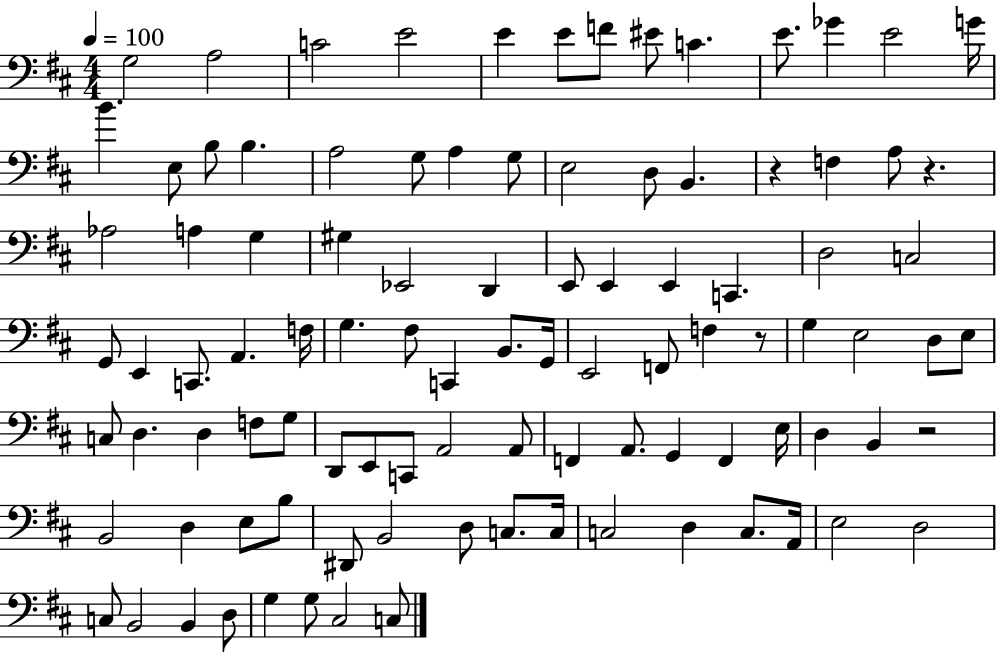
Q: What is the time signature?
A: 4/4